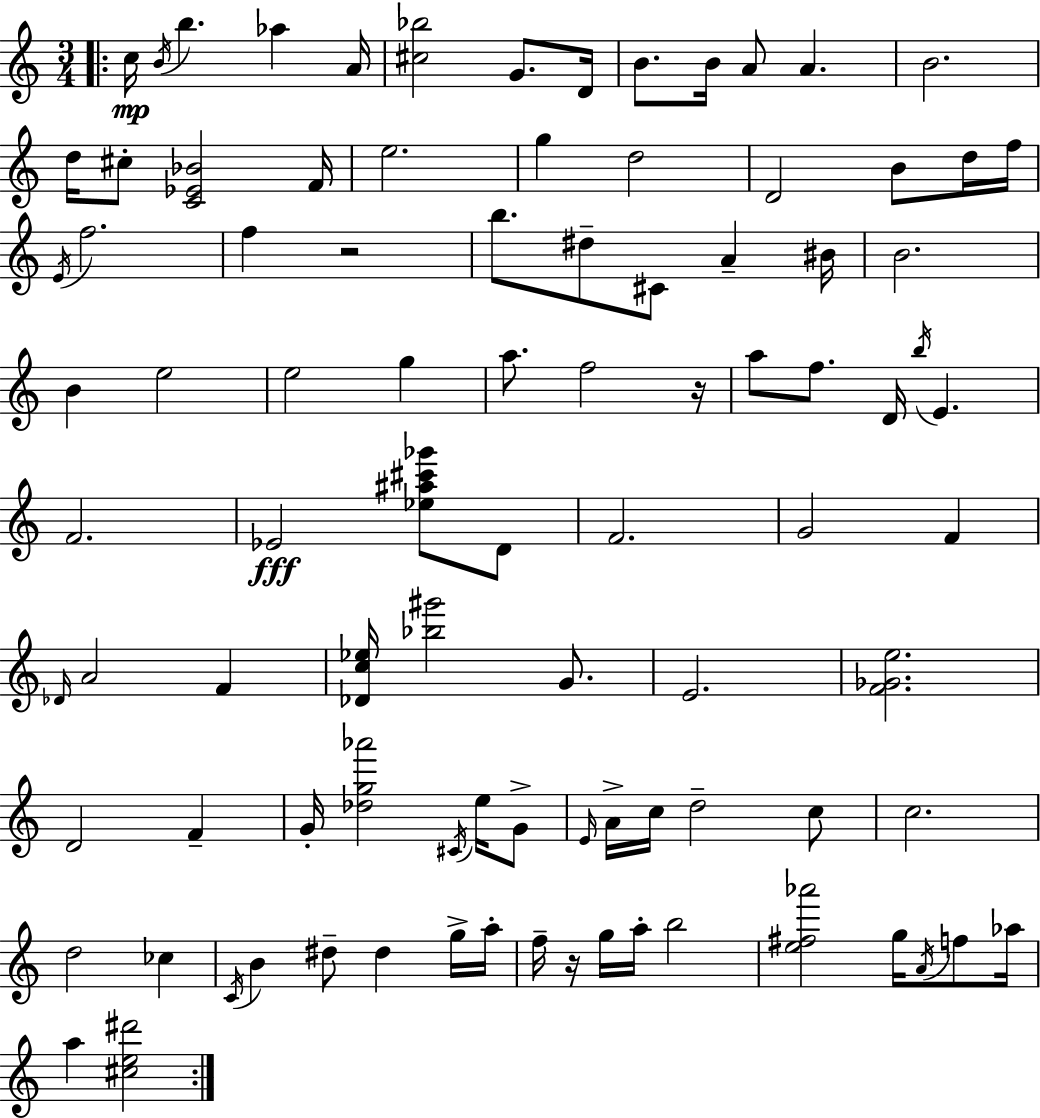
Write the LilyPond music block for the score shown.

{
  \clef treble
  \numericTimeSignature
  \time 3/4
  \key c \major
  \repeat volta 2 { \bar ".|:" c''16\mp \acciaccatura { b'16 } b''4. aes''4 a'16 | <cis'' bes''>2 g'8. d'16 | b'8. b'16 a'8 a'4. | b'2. | \break d''16 cis''8-. <c' ees' bes'>2 f'16 | e''2. | g''4 d''2 | d'2 b'8 d''16 f''16 | \break \acciaccatura { e'16 } f''2. | f''4 r2 | b''8. dis''8-- cis'8 a'4-- bis'16 | b'2. | \break b'4 e''2 | e''2 g''4 | a''8. f''2 r16 | a''8 f''8. d'16 \acciaccatura { b''16 } e'4. | \break f'2. | ees'2\fff <ees'' ais'' cis''' ges'''>8 d'8 | f'2. | g'2 f'4 | \break \grace { des'16 } a'2 f'4 | <des' c'' ees''>16 <bes'' gis'''>2 g'8. | e'2. | <f' ges' e''>2. | \break d'2 f'4-- | g'16-. <des'' g'' aes'''>2 \acciaccatura { cis'16 } e''16 g'8-> | \grace { e'16 } a'16-> c''16 d''2-- c''8 | c''2. | \break d''2 ces''4 | \acciaccatura { c'16 } b'4 dis''8-- dis''4 g''16-> a''16-. | f''16-- r16 g''16 a''16-. b''2 | <e'' fis'' aes'''>2 g''16 \acciaccatura { a'16 } f''8 aes''16 | \break a''4 <cis'' e'' dis'''>2 | }
}